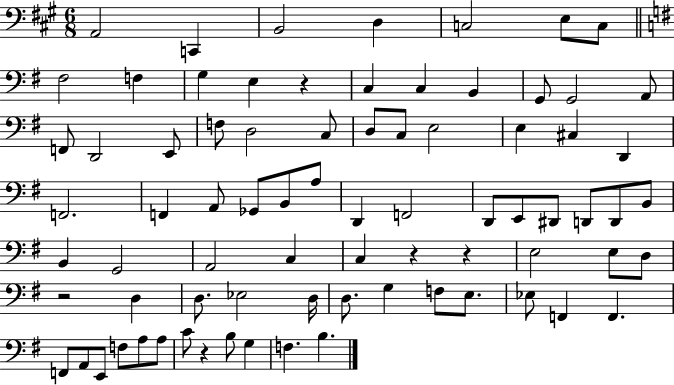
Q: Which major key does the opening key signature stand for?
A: A major